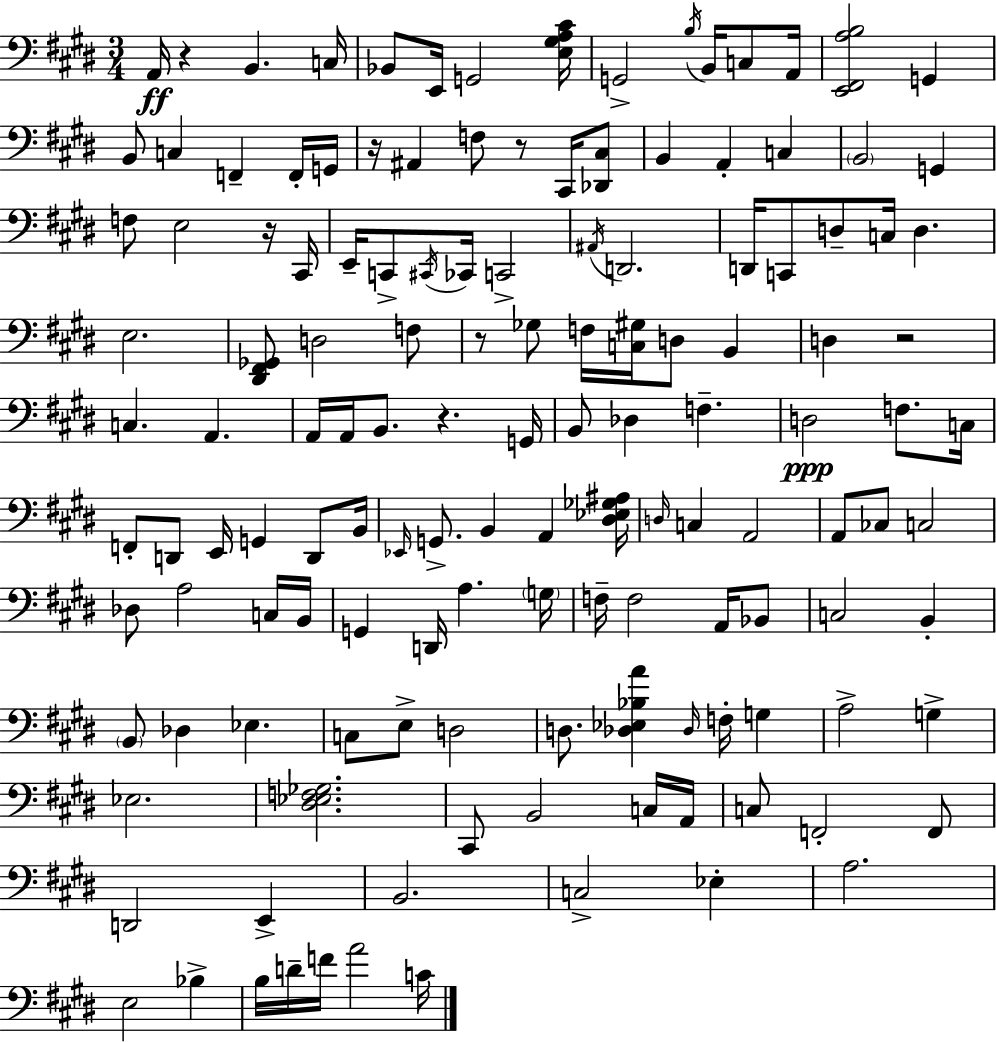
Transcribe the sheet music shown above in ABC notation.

X:1
T:
M:3/4
L:1/8
K:E clef=bass
!ff!A,,/2 z2 B,,3 =C,/2 | _B,, E,,/2 =G,,4 [E,^G,A,C]/2 | !accent!=G,,4 {/B,/2} B,,/2 =C, A,,/2 | [E,,F,,A,B,]4 =G,,2 |
B,, =C,2 !tenuto!=F,,2 .=F,,/2 =G,,/2 | z/2 ^A,,2 =F, z C,,/2 [_D,,C,] | B,,2 .A,,2 =C,2 | B,,4 =G,,2 |
=F, E,4 z/2 C,,/2 | !tenuto!E,,/2 !accent!=C,, {/^C,,/2} _C,,/2 !accent!=C,,4 | {/^A,,/2} =D,,6 | =D,,/2 =C,, !tenuto!=D, =C,/2 =D,3 |
E,6 | [D,,F,,_G,,] =D,4 =F, | z _G, =F,/2 [=C,^G,]/2 =D, B,,2 | =D,2 z4 |
=C,3 A,,3 | A,,/2 A,,/2 B,,3/2 z3 =G,,/2 | B,, _D,2 !tenuto!=F,3 | !ppp!=D,4 =F,3/2 =C,/2 |
.=F,, =D,, E,,/2 =G,,2 =D,, B,,/2 | {_E,,/2} !accent!=G,,3/2 B,,2 A,,2 [D,_E,_G,^A,]/2 | {=D,/2} =C,2 A,,4 | A,, _C, =C,4 |
_D, A,4 =C,/2 B,,/2 | =G,,2 =D,,/2 A,3 =G,/2 | !tenuto!=F,/2 =F,4 A,,/2 _B,, | =C,4 .B,,2 |
B,, _D,2 _E,3 | =C, !accent!E, =D,4 | =D,3/2 [_D,_E,_B,A]2 {_D,/2} .=F,/2 =G,2 | !accent!A,4 !accent!=G,2 |
_E,6 | [D,_E,=F,_G,]6 | C,, B,,4 =C,/2 A,,/2 | =C, .=F,,4 =F,, |
=D,,4 !accent!E,,2 | B,,6 | !accent!=C,4 ._E,2 | A,6 |
E,4 !accent!_B,2 | B,/2 !tenuto!=D/2 =F/2 A4 =C/2 |]